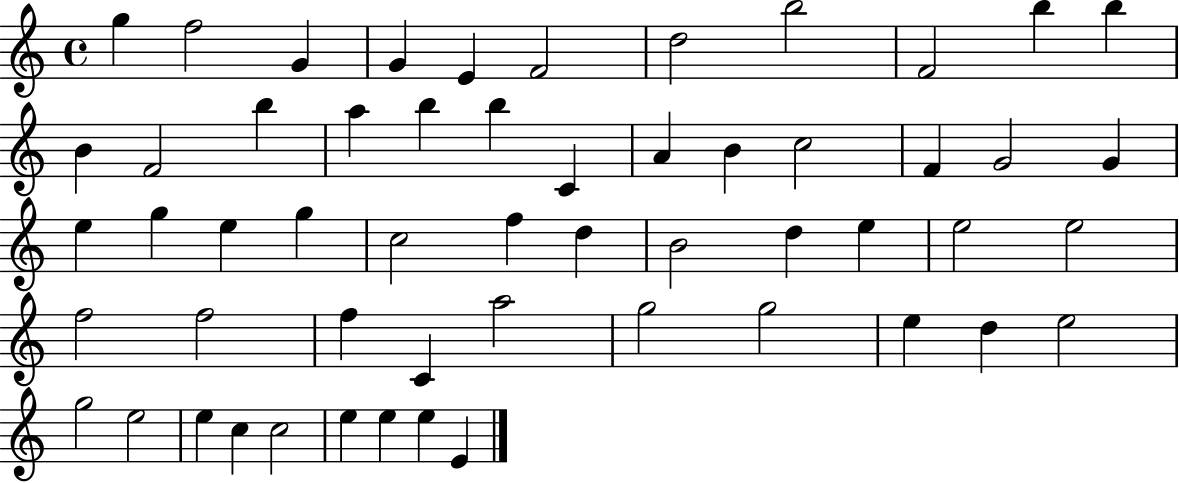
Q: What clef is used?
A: treble